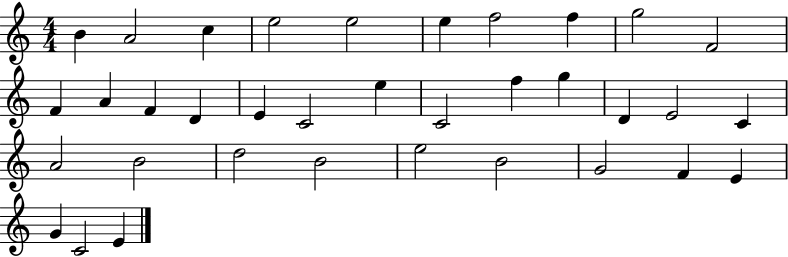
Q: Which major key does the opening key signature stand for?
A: C major